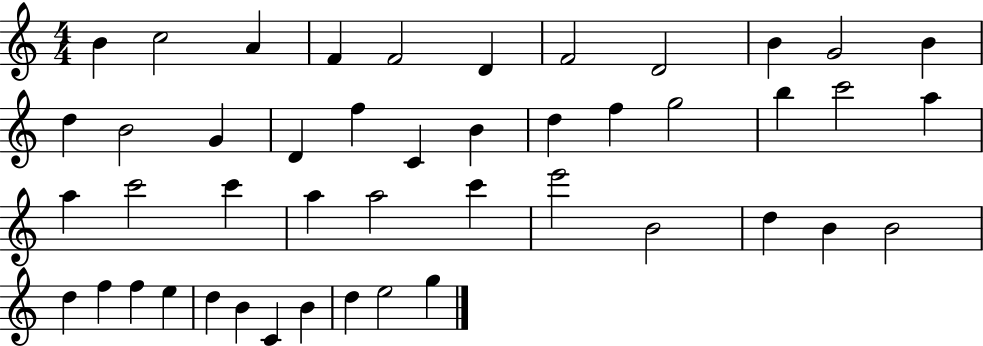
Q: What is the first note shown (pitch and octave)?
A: B4